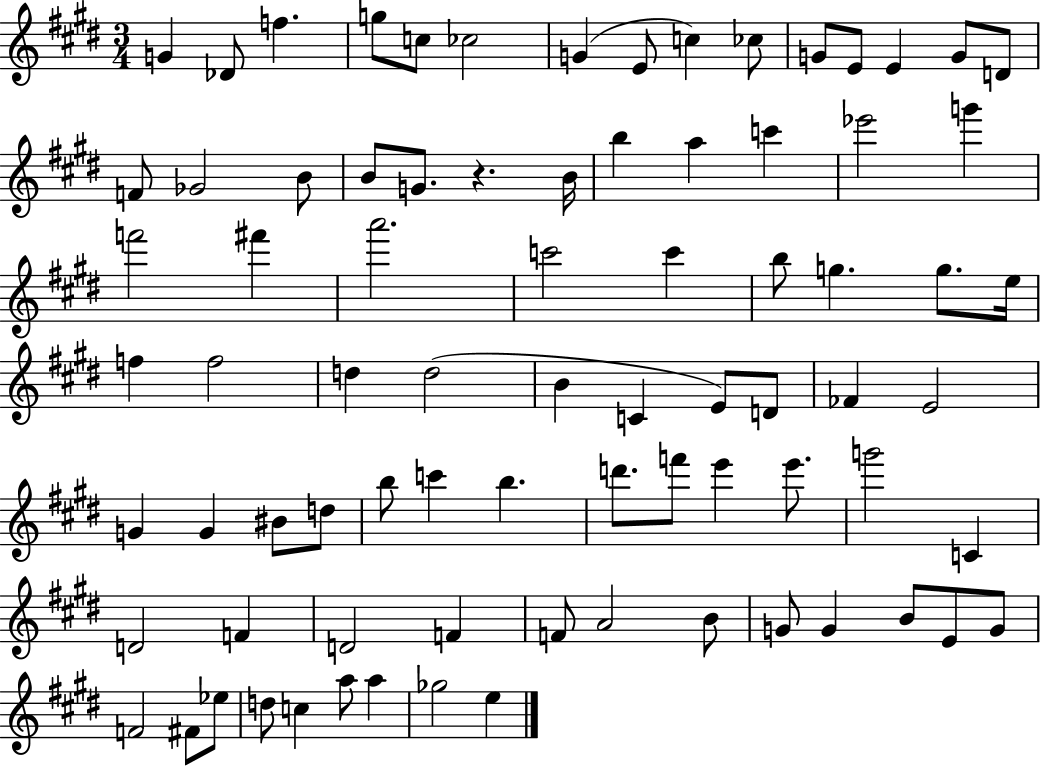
{
  \clef treble
  \numericTimeSignature
  \time 3/4
  \key e \major
  g'4 des'8 f''4. | g''8 c''8 ces''2 | g'4( e'8 c''4) ces''8 | g'8 e'8 e'4 g'8 d'8 | \break f'8 ges'2 b'8 | b'8 g'8. r4. b'16 | b''4 a''4 c'''4 | ees'''2 g'''4 | \break f'''2 fis'''4 | a'''2. | c'''2 c'''4 | b''8 g''4. g''8. e''16 | \break f''4 f''2 | d''4 d''2( | b'4 c'4 e'8) d'8 | fes'4 e'2 | \break g'4 g'4 bis'8 d''8 | b''8 c'''4 b''4. | d'''8. f'''8 e'''4 e'''8. | g'''2 c'4 | \break d'2 f'4 | d'2 f'4 | f'8 a'2 b'8 | g'8 g'4 b'8 e'8 g'8 | \break f'2 fis'8 ees''8 | d''8 c''4 a''8 a''4 | ges''2 e''4 | \bar "|."
}